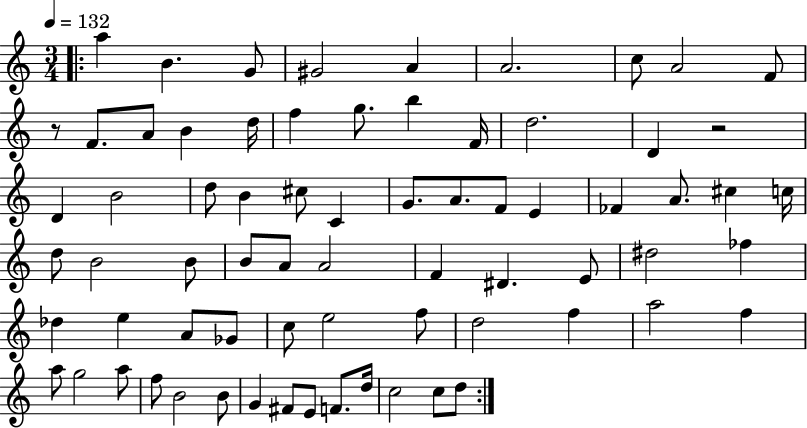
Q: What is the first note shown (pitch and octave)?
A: A5